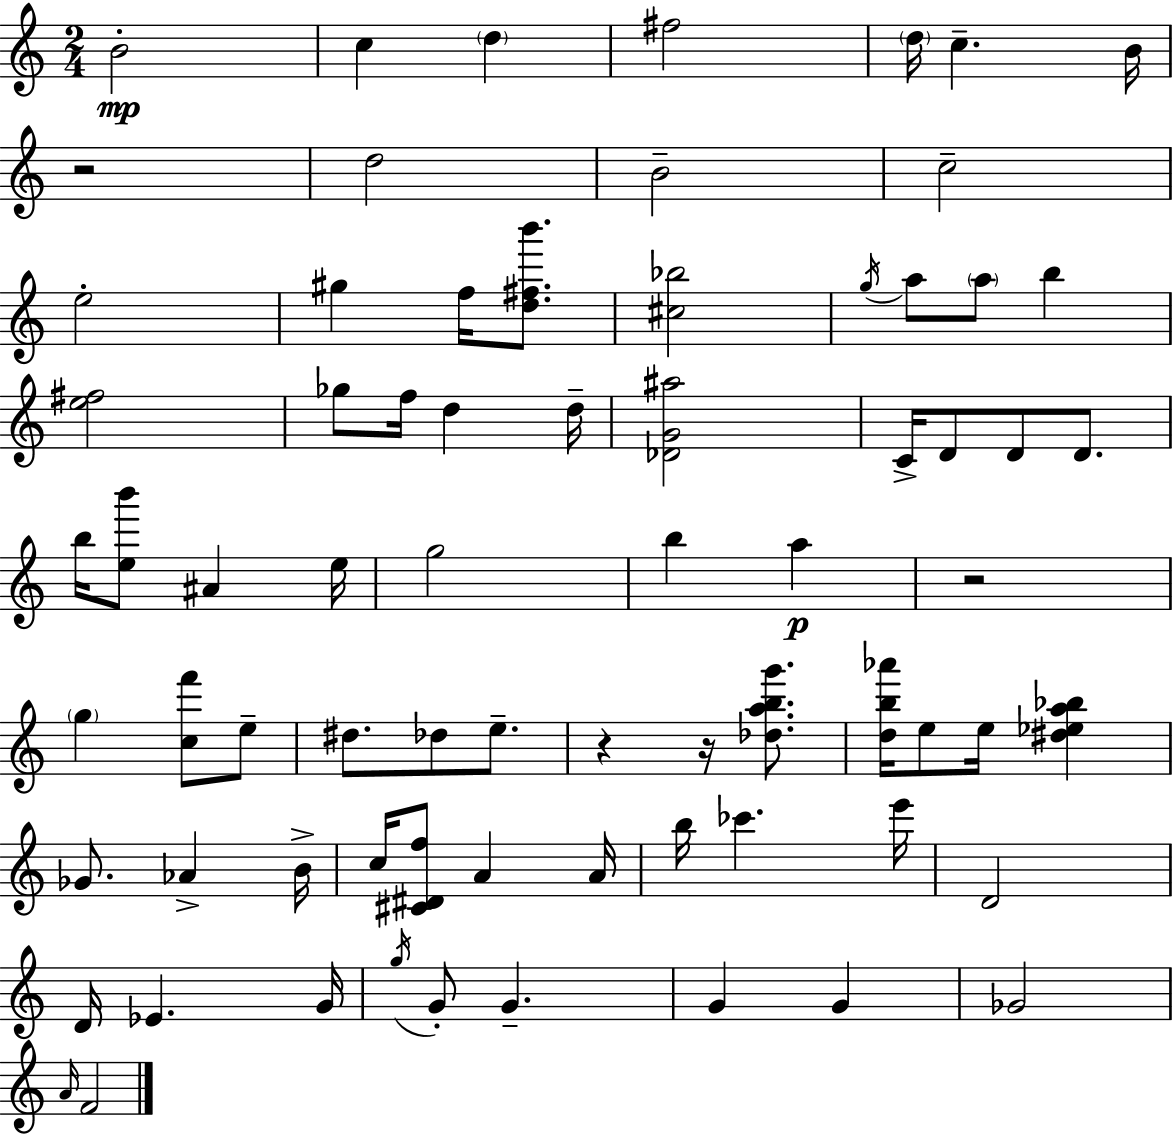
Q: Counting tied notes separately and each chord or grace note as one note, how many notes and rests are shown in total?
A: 73